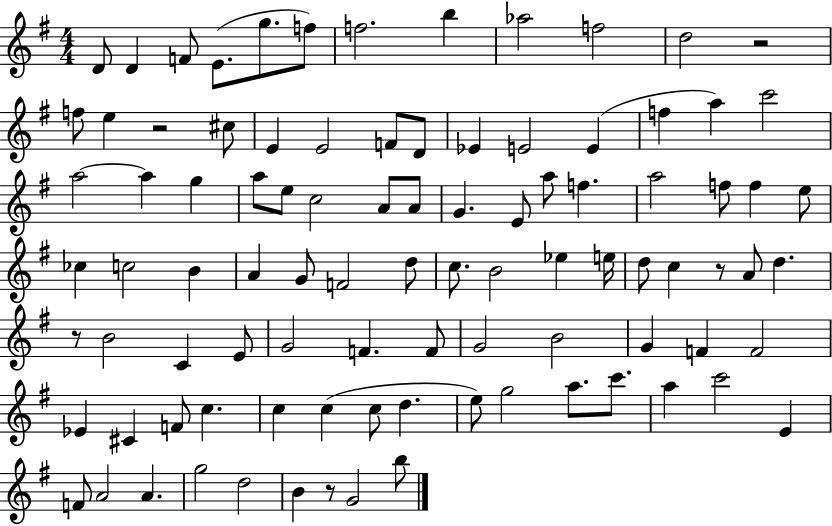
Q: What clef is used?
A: treble